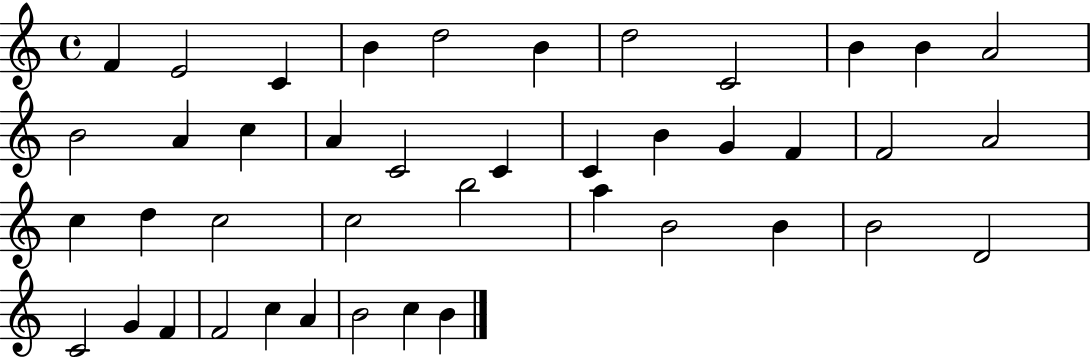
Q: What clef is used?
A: treble